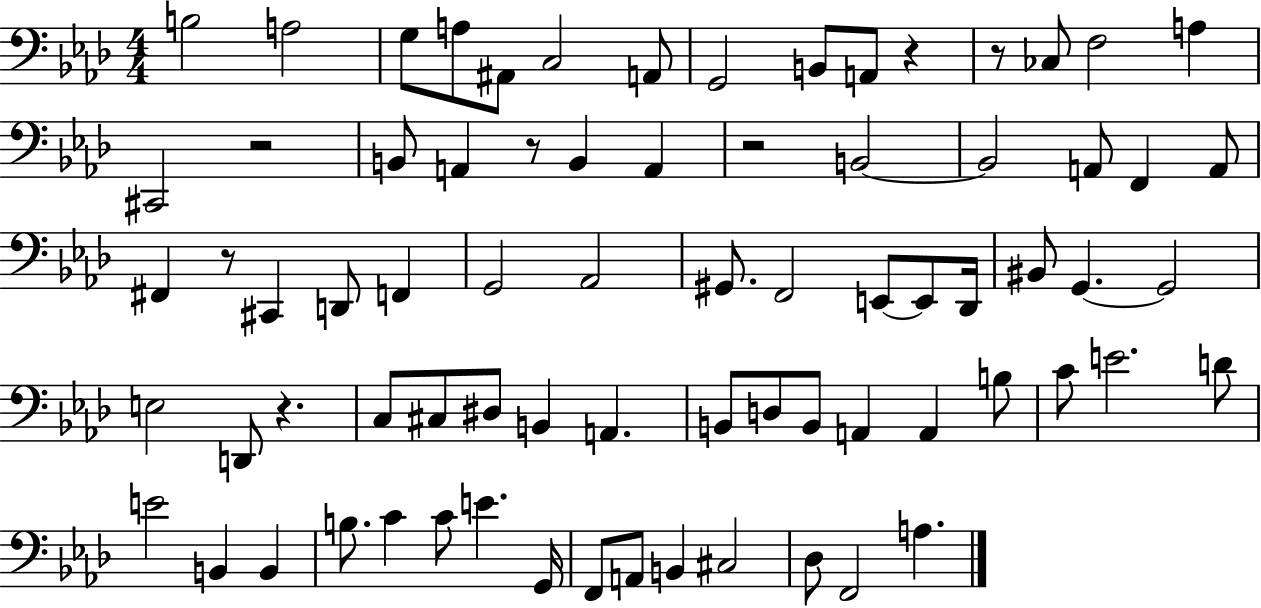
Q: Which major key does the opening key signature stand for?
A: Ab major